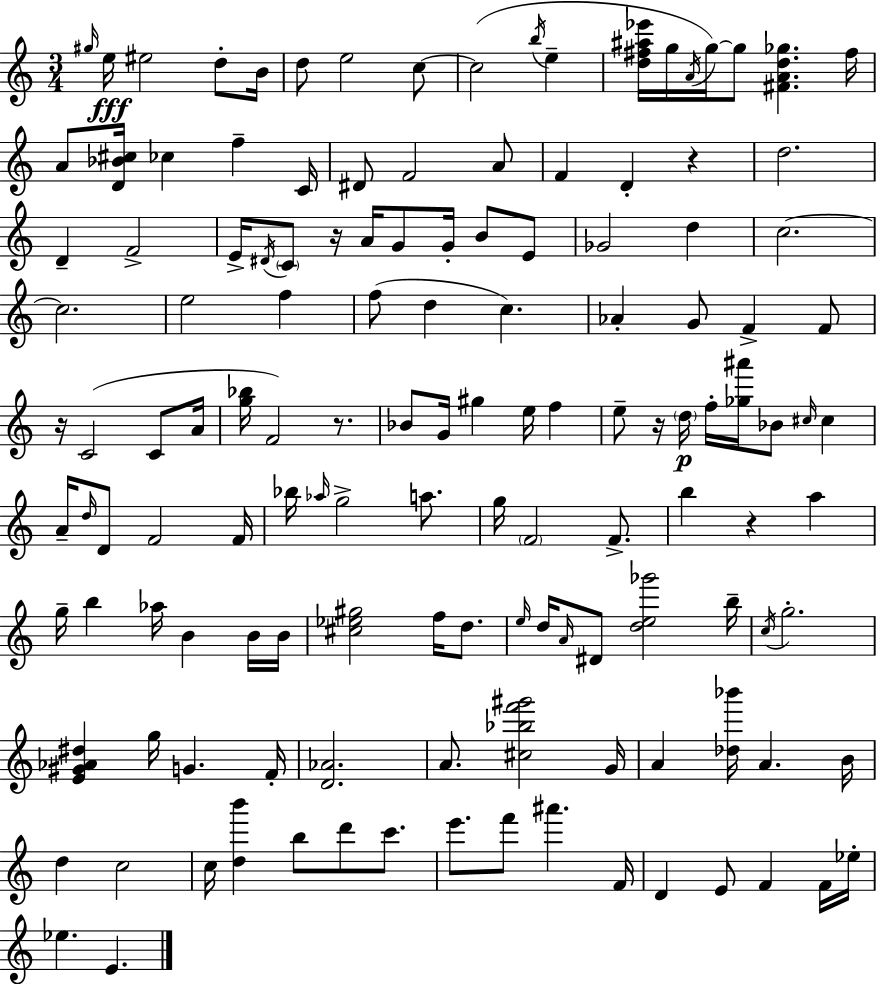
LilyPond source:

{
  \clef treble
  \numericTimeSignature
  \time 3/4
  \key a \minor
  \grace { gis''16 }\fff e''16 eis''2 d''8-. b'16 | d''8 e''2 c''8~ | c''2( \acciaccatura { b''16 } e''4-- | <d'' fis'' ais'' ees'''>16 g''16 \acciaccatura { a'16 }) g''16~ g''8 <fis' a' d'' ges''>4. fis''16 | \break a'8 <d' bes' cis''>16 ces''4 f''4-- c'16 | dis'8 f'2 a'8 | f'4 d'4-. r4 | d''2. | \break d'4-- f'2-> | e'16-> \acciaccatura { dis'16 } \parenthesize c'8 r16 a'16 g'8 g'16-. b'8 e'8 | ges'2 d''4 | c''2.~ | \break c''2. | e''2 f''4 | f''8( d''4 c''4.) | aes'4-. g'8 f'4-> f'8 | \break r16 c'2( c'8 a'16 | <g'' bes''>16 f'2) r8. | bes'8 g'16 gis''4 e''16 f''4 | e''8-- r16 \parenthesize d''16\p f''16-. <ges'' ais'''>16 bes'8 \grace { cis''16 } cis''4 | \break a'16-- \grace { d''16 } d'8 f'2 f'16 | bes''16 \grace { aes''16 } g''2-> a''8. | g''16 \parenthesize f'2 f'8.-> | b''4 r4 a''4 | \break g''16-- b''4 aes''16 b'4 b'16 b'16 | <cis'' ees'' gis''>2 f''16 d''8. | \grace { e''16 } d''16 \grace { a'16 } dis'8 <d'' e'' ges'''>2 b''16-- | \acciaccatura { c''16 } g''2.-. | \break <e' gis' aes' dis''>4 g''16 g'4. f'16-. | <d' aes'>2. | a'8. <cis'' bes'' f''' gis'''>2 g'16 | a'4 <des'' bes'''>16 a'4. b'16 | \break d''4 c''2 | c''16 <d'' b'''>4 b''8 d'''8 c'''8. | e'''8. f'''8 ais'''4. f'16 | d'4 e'8 f'4 f'16 ees''16-. | \break ees''4. e'4. | \bar "|."
}